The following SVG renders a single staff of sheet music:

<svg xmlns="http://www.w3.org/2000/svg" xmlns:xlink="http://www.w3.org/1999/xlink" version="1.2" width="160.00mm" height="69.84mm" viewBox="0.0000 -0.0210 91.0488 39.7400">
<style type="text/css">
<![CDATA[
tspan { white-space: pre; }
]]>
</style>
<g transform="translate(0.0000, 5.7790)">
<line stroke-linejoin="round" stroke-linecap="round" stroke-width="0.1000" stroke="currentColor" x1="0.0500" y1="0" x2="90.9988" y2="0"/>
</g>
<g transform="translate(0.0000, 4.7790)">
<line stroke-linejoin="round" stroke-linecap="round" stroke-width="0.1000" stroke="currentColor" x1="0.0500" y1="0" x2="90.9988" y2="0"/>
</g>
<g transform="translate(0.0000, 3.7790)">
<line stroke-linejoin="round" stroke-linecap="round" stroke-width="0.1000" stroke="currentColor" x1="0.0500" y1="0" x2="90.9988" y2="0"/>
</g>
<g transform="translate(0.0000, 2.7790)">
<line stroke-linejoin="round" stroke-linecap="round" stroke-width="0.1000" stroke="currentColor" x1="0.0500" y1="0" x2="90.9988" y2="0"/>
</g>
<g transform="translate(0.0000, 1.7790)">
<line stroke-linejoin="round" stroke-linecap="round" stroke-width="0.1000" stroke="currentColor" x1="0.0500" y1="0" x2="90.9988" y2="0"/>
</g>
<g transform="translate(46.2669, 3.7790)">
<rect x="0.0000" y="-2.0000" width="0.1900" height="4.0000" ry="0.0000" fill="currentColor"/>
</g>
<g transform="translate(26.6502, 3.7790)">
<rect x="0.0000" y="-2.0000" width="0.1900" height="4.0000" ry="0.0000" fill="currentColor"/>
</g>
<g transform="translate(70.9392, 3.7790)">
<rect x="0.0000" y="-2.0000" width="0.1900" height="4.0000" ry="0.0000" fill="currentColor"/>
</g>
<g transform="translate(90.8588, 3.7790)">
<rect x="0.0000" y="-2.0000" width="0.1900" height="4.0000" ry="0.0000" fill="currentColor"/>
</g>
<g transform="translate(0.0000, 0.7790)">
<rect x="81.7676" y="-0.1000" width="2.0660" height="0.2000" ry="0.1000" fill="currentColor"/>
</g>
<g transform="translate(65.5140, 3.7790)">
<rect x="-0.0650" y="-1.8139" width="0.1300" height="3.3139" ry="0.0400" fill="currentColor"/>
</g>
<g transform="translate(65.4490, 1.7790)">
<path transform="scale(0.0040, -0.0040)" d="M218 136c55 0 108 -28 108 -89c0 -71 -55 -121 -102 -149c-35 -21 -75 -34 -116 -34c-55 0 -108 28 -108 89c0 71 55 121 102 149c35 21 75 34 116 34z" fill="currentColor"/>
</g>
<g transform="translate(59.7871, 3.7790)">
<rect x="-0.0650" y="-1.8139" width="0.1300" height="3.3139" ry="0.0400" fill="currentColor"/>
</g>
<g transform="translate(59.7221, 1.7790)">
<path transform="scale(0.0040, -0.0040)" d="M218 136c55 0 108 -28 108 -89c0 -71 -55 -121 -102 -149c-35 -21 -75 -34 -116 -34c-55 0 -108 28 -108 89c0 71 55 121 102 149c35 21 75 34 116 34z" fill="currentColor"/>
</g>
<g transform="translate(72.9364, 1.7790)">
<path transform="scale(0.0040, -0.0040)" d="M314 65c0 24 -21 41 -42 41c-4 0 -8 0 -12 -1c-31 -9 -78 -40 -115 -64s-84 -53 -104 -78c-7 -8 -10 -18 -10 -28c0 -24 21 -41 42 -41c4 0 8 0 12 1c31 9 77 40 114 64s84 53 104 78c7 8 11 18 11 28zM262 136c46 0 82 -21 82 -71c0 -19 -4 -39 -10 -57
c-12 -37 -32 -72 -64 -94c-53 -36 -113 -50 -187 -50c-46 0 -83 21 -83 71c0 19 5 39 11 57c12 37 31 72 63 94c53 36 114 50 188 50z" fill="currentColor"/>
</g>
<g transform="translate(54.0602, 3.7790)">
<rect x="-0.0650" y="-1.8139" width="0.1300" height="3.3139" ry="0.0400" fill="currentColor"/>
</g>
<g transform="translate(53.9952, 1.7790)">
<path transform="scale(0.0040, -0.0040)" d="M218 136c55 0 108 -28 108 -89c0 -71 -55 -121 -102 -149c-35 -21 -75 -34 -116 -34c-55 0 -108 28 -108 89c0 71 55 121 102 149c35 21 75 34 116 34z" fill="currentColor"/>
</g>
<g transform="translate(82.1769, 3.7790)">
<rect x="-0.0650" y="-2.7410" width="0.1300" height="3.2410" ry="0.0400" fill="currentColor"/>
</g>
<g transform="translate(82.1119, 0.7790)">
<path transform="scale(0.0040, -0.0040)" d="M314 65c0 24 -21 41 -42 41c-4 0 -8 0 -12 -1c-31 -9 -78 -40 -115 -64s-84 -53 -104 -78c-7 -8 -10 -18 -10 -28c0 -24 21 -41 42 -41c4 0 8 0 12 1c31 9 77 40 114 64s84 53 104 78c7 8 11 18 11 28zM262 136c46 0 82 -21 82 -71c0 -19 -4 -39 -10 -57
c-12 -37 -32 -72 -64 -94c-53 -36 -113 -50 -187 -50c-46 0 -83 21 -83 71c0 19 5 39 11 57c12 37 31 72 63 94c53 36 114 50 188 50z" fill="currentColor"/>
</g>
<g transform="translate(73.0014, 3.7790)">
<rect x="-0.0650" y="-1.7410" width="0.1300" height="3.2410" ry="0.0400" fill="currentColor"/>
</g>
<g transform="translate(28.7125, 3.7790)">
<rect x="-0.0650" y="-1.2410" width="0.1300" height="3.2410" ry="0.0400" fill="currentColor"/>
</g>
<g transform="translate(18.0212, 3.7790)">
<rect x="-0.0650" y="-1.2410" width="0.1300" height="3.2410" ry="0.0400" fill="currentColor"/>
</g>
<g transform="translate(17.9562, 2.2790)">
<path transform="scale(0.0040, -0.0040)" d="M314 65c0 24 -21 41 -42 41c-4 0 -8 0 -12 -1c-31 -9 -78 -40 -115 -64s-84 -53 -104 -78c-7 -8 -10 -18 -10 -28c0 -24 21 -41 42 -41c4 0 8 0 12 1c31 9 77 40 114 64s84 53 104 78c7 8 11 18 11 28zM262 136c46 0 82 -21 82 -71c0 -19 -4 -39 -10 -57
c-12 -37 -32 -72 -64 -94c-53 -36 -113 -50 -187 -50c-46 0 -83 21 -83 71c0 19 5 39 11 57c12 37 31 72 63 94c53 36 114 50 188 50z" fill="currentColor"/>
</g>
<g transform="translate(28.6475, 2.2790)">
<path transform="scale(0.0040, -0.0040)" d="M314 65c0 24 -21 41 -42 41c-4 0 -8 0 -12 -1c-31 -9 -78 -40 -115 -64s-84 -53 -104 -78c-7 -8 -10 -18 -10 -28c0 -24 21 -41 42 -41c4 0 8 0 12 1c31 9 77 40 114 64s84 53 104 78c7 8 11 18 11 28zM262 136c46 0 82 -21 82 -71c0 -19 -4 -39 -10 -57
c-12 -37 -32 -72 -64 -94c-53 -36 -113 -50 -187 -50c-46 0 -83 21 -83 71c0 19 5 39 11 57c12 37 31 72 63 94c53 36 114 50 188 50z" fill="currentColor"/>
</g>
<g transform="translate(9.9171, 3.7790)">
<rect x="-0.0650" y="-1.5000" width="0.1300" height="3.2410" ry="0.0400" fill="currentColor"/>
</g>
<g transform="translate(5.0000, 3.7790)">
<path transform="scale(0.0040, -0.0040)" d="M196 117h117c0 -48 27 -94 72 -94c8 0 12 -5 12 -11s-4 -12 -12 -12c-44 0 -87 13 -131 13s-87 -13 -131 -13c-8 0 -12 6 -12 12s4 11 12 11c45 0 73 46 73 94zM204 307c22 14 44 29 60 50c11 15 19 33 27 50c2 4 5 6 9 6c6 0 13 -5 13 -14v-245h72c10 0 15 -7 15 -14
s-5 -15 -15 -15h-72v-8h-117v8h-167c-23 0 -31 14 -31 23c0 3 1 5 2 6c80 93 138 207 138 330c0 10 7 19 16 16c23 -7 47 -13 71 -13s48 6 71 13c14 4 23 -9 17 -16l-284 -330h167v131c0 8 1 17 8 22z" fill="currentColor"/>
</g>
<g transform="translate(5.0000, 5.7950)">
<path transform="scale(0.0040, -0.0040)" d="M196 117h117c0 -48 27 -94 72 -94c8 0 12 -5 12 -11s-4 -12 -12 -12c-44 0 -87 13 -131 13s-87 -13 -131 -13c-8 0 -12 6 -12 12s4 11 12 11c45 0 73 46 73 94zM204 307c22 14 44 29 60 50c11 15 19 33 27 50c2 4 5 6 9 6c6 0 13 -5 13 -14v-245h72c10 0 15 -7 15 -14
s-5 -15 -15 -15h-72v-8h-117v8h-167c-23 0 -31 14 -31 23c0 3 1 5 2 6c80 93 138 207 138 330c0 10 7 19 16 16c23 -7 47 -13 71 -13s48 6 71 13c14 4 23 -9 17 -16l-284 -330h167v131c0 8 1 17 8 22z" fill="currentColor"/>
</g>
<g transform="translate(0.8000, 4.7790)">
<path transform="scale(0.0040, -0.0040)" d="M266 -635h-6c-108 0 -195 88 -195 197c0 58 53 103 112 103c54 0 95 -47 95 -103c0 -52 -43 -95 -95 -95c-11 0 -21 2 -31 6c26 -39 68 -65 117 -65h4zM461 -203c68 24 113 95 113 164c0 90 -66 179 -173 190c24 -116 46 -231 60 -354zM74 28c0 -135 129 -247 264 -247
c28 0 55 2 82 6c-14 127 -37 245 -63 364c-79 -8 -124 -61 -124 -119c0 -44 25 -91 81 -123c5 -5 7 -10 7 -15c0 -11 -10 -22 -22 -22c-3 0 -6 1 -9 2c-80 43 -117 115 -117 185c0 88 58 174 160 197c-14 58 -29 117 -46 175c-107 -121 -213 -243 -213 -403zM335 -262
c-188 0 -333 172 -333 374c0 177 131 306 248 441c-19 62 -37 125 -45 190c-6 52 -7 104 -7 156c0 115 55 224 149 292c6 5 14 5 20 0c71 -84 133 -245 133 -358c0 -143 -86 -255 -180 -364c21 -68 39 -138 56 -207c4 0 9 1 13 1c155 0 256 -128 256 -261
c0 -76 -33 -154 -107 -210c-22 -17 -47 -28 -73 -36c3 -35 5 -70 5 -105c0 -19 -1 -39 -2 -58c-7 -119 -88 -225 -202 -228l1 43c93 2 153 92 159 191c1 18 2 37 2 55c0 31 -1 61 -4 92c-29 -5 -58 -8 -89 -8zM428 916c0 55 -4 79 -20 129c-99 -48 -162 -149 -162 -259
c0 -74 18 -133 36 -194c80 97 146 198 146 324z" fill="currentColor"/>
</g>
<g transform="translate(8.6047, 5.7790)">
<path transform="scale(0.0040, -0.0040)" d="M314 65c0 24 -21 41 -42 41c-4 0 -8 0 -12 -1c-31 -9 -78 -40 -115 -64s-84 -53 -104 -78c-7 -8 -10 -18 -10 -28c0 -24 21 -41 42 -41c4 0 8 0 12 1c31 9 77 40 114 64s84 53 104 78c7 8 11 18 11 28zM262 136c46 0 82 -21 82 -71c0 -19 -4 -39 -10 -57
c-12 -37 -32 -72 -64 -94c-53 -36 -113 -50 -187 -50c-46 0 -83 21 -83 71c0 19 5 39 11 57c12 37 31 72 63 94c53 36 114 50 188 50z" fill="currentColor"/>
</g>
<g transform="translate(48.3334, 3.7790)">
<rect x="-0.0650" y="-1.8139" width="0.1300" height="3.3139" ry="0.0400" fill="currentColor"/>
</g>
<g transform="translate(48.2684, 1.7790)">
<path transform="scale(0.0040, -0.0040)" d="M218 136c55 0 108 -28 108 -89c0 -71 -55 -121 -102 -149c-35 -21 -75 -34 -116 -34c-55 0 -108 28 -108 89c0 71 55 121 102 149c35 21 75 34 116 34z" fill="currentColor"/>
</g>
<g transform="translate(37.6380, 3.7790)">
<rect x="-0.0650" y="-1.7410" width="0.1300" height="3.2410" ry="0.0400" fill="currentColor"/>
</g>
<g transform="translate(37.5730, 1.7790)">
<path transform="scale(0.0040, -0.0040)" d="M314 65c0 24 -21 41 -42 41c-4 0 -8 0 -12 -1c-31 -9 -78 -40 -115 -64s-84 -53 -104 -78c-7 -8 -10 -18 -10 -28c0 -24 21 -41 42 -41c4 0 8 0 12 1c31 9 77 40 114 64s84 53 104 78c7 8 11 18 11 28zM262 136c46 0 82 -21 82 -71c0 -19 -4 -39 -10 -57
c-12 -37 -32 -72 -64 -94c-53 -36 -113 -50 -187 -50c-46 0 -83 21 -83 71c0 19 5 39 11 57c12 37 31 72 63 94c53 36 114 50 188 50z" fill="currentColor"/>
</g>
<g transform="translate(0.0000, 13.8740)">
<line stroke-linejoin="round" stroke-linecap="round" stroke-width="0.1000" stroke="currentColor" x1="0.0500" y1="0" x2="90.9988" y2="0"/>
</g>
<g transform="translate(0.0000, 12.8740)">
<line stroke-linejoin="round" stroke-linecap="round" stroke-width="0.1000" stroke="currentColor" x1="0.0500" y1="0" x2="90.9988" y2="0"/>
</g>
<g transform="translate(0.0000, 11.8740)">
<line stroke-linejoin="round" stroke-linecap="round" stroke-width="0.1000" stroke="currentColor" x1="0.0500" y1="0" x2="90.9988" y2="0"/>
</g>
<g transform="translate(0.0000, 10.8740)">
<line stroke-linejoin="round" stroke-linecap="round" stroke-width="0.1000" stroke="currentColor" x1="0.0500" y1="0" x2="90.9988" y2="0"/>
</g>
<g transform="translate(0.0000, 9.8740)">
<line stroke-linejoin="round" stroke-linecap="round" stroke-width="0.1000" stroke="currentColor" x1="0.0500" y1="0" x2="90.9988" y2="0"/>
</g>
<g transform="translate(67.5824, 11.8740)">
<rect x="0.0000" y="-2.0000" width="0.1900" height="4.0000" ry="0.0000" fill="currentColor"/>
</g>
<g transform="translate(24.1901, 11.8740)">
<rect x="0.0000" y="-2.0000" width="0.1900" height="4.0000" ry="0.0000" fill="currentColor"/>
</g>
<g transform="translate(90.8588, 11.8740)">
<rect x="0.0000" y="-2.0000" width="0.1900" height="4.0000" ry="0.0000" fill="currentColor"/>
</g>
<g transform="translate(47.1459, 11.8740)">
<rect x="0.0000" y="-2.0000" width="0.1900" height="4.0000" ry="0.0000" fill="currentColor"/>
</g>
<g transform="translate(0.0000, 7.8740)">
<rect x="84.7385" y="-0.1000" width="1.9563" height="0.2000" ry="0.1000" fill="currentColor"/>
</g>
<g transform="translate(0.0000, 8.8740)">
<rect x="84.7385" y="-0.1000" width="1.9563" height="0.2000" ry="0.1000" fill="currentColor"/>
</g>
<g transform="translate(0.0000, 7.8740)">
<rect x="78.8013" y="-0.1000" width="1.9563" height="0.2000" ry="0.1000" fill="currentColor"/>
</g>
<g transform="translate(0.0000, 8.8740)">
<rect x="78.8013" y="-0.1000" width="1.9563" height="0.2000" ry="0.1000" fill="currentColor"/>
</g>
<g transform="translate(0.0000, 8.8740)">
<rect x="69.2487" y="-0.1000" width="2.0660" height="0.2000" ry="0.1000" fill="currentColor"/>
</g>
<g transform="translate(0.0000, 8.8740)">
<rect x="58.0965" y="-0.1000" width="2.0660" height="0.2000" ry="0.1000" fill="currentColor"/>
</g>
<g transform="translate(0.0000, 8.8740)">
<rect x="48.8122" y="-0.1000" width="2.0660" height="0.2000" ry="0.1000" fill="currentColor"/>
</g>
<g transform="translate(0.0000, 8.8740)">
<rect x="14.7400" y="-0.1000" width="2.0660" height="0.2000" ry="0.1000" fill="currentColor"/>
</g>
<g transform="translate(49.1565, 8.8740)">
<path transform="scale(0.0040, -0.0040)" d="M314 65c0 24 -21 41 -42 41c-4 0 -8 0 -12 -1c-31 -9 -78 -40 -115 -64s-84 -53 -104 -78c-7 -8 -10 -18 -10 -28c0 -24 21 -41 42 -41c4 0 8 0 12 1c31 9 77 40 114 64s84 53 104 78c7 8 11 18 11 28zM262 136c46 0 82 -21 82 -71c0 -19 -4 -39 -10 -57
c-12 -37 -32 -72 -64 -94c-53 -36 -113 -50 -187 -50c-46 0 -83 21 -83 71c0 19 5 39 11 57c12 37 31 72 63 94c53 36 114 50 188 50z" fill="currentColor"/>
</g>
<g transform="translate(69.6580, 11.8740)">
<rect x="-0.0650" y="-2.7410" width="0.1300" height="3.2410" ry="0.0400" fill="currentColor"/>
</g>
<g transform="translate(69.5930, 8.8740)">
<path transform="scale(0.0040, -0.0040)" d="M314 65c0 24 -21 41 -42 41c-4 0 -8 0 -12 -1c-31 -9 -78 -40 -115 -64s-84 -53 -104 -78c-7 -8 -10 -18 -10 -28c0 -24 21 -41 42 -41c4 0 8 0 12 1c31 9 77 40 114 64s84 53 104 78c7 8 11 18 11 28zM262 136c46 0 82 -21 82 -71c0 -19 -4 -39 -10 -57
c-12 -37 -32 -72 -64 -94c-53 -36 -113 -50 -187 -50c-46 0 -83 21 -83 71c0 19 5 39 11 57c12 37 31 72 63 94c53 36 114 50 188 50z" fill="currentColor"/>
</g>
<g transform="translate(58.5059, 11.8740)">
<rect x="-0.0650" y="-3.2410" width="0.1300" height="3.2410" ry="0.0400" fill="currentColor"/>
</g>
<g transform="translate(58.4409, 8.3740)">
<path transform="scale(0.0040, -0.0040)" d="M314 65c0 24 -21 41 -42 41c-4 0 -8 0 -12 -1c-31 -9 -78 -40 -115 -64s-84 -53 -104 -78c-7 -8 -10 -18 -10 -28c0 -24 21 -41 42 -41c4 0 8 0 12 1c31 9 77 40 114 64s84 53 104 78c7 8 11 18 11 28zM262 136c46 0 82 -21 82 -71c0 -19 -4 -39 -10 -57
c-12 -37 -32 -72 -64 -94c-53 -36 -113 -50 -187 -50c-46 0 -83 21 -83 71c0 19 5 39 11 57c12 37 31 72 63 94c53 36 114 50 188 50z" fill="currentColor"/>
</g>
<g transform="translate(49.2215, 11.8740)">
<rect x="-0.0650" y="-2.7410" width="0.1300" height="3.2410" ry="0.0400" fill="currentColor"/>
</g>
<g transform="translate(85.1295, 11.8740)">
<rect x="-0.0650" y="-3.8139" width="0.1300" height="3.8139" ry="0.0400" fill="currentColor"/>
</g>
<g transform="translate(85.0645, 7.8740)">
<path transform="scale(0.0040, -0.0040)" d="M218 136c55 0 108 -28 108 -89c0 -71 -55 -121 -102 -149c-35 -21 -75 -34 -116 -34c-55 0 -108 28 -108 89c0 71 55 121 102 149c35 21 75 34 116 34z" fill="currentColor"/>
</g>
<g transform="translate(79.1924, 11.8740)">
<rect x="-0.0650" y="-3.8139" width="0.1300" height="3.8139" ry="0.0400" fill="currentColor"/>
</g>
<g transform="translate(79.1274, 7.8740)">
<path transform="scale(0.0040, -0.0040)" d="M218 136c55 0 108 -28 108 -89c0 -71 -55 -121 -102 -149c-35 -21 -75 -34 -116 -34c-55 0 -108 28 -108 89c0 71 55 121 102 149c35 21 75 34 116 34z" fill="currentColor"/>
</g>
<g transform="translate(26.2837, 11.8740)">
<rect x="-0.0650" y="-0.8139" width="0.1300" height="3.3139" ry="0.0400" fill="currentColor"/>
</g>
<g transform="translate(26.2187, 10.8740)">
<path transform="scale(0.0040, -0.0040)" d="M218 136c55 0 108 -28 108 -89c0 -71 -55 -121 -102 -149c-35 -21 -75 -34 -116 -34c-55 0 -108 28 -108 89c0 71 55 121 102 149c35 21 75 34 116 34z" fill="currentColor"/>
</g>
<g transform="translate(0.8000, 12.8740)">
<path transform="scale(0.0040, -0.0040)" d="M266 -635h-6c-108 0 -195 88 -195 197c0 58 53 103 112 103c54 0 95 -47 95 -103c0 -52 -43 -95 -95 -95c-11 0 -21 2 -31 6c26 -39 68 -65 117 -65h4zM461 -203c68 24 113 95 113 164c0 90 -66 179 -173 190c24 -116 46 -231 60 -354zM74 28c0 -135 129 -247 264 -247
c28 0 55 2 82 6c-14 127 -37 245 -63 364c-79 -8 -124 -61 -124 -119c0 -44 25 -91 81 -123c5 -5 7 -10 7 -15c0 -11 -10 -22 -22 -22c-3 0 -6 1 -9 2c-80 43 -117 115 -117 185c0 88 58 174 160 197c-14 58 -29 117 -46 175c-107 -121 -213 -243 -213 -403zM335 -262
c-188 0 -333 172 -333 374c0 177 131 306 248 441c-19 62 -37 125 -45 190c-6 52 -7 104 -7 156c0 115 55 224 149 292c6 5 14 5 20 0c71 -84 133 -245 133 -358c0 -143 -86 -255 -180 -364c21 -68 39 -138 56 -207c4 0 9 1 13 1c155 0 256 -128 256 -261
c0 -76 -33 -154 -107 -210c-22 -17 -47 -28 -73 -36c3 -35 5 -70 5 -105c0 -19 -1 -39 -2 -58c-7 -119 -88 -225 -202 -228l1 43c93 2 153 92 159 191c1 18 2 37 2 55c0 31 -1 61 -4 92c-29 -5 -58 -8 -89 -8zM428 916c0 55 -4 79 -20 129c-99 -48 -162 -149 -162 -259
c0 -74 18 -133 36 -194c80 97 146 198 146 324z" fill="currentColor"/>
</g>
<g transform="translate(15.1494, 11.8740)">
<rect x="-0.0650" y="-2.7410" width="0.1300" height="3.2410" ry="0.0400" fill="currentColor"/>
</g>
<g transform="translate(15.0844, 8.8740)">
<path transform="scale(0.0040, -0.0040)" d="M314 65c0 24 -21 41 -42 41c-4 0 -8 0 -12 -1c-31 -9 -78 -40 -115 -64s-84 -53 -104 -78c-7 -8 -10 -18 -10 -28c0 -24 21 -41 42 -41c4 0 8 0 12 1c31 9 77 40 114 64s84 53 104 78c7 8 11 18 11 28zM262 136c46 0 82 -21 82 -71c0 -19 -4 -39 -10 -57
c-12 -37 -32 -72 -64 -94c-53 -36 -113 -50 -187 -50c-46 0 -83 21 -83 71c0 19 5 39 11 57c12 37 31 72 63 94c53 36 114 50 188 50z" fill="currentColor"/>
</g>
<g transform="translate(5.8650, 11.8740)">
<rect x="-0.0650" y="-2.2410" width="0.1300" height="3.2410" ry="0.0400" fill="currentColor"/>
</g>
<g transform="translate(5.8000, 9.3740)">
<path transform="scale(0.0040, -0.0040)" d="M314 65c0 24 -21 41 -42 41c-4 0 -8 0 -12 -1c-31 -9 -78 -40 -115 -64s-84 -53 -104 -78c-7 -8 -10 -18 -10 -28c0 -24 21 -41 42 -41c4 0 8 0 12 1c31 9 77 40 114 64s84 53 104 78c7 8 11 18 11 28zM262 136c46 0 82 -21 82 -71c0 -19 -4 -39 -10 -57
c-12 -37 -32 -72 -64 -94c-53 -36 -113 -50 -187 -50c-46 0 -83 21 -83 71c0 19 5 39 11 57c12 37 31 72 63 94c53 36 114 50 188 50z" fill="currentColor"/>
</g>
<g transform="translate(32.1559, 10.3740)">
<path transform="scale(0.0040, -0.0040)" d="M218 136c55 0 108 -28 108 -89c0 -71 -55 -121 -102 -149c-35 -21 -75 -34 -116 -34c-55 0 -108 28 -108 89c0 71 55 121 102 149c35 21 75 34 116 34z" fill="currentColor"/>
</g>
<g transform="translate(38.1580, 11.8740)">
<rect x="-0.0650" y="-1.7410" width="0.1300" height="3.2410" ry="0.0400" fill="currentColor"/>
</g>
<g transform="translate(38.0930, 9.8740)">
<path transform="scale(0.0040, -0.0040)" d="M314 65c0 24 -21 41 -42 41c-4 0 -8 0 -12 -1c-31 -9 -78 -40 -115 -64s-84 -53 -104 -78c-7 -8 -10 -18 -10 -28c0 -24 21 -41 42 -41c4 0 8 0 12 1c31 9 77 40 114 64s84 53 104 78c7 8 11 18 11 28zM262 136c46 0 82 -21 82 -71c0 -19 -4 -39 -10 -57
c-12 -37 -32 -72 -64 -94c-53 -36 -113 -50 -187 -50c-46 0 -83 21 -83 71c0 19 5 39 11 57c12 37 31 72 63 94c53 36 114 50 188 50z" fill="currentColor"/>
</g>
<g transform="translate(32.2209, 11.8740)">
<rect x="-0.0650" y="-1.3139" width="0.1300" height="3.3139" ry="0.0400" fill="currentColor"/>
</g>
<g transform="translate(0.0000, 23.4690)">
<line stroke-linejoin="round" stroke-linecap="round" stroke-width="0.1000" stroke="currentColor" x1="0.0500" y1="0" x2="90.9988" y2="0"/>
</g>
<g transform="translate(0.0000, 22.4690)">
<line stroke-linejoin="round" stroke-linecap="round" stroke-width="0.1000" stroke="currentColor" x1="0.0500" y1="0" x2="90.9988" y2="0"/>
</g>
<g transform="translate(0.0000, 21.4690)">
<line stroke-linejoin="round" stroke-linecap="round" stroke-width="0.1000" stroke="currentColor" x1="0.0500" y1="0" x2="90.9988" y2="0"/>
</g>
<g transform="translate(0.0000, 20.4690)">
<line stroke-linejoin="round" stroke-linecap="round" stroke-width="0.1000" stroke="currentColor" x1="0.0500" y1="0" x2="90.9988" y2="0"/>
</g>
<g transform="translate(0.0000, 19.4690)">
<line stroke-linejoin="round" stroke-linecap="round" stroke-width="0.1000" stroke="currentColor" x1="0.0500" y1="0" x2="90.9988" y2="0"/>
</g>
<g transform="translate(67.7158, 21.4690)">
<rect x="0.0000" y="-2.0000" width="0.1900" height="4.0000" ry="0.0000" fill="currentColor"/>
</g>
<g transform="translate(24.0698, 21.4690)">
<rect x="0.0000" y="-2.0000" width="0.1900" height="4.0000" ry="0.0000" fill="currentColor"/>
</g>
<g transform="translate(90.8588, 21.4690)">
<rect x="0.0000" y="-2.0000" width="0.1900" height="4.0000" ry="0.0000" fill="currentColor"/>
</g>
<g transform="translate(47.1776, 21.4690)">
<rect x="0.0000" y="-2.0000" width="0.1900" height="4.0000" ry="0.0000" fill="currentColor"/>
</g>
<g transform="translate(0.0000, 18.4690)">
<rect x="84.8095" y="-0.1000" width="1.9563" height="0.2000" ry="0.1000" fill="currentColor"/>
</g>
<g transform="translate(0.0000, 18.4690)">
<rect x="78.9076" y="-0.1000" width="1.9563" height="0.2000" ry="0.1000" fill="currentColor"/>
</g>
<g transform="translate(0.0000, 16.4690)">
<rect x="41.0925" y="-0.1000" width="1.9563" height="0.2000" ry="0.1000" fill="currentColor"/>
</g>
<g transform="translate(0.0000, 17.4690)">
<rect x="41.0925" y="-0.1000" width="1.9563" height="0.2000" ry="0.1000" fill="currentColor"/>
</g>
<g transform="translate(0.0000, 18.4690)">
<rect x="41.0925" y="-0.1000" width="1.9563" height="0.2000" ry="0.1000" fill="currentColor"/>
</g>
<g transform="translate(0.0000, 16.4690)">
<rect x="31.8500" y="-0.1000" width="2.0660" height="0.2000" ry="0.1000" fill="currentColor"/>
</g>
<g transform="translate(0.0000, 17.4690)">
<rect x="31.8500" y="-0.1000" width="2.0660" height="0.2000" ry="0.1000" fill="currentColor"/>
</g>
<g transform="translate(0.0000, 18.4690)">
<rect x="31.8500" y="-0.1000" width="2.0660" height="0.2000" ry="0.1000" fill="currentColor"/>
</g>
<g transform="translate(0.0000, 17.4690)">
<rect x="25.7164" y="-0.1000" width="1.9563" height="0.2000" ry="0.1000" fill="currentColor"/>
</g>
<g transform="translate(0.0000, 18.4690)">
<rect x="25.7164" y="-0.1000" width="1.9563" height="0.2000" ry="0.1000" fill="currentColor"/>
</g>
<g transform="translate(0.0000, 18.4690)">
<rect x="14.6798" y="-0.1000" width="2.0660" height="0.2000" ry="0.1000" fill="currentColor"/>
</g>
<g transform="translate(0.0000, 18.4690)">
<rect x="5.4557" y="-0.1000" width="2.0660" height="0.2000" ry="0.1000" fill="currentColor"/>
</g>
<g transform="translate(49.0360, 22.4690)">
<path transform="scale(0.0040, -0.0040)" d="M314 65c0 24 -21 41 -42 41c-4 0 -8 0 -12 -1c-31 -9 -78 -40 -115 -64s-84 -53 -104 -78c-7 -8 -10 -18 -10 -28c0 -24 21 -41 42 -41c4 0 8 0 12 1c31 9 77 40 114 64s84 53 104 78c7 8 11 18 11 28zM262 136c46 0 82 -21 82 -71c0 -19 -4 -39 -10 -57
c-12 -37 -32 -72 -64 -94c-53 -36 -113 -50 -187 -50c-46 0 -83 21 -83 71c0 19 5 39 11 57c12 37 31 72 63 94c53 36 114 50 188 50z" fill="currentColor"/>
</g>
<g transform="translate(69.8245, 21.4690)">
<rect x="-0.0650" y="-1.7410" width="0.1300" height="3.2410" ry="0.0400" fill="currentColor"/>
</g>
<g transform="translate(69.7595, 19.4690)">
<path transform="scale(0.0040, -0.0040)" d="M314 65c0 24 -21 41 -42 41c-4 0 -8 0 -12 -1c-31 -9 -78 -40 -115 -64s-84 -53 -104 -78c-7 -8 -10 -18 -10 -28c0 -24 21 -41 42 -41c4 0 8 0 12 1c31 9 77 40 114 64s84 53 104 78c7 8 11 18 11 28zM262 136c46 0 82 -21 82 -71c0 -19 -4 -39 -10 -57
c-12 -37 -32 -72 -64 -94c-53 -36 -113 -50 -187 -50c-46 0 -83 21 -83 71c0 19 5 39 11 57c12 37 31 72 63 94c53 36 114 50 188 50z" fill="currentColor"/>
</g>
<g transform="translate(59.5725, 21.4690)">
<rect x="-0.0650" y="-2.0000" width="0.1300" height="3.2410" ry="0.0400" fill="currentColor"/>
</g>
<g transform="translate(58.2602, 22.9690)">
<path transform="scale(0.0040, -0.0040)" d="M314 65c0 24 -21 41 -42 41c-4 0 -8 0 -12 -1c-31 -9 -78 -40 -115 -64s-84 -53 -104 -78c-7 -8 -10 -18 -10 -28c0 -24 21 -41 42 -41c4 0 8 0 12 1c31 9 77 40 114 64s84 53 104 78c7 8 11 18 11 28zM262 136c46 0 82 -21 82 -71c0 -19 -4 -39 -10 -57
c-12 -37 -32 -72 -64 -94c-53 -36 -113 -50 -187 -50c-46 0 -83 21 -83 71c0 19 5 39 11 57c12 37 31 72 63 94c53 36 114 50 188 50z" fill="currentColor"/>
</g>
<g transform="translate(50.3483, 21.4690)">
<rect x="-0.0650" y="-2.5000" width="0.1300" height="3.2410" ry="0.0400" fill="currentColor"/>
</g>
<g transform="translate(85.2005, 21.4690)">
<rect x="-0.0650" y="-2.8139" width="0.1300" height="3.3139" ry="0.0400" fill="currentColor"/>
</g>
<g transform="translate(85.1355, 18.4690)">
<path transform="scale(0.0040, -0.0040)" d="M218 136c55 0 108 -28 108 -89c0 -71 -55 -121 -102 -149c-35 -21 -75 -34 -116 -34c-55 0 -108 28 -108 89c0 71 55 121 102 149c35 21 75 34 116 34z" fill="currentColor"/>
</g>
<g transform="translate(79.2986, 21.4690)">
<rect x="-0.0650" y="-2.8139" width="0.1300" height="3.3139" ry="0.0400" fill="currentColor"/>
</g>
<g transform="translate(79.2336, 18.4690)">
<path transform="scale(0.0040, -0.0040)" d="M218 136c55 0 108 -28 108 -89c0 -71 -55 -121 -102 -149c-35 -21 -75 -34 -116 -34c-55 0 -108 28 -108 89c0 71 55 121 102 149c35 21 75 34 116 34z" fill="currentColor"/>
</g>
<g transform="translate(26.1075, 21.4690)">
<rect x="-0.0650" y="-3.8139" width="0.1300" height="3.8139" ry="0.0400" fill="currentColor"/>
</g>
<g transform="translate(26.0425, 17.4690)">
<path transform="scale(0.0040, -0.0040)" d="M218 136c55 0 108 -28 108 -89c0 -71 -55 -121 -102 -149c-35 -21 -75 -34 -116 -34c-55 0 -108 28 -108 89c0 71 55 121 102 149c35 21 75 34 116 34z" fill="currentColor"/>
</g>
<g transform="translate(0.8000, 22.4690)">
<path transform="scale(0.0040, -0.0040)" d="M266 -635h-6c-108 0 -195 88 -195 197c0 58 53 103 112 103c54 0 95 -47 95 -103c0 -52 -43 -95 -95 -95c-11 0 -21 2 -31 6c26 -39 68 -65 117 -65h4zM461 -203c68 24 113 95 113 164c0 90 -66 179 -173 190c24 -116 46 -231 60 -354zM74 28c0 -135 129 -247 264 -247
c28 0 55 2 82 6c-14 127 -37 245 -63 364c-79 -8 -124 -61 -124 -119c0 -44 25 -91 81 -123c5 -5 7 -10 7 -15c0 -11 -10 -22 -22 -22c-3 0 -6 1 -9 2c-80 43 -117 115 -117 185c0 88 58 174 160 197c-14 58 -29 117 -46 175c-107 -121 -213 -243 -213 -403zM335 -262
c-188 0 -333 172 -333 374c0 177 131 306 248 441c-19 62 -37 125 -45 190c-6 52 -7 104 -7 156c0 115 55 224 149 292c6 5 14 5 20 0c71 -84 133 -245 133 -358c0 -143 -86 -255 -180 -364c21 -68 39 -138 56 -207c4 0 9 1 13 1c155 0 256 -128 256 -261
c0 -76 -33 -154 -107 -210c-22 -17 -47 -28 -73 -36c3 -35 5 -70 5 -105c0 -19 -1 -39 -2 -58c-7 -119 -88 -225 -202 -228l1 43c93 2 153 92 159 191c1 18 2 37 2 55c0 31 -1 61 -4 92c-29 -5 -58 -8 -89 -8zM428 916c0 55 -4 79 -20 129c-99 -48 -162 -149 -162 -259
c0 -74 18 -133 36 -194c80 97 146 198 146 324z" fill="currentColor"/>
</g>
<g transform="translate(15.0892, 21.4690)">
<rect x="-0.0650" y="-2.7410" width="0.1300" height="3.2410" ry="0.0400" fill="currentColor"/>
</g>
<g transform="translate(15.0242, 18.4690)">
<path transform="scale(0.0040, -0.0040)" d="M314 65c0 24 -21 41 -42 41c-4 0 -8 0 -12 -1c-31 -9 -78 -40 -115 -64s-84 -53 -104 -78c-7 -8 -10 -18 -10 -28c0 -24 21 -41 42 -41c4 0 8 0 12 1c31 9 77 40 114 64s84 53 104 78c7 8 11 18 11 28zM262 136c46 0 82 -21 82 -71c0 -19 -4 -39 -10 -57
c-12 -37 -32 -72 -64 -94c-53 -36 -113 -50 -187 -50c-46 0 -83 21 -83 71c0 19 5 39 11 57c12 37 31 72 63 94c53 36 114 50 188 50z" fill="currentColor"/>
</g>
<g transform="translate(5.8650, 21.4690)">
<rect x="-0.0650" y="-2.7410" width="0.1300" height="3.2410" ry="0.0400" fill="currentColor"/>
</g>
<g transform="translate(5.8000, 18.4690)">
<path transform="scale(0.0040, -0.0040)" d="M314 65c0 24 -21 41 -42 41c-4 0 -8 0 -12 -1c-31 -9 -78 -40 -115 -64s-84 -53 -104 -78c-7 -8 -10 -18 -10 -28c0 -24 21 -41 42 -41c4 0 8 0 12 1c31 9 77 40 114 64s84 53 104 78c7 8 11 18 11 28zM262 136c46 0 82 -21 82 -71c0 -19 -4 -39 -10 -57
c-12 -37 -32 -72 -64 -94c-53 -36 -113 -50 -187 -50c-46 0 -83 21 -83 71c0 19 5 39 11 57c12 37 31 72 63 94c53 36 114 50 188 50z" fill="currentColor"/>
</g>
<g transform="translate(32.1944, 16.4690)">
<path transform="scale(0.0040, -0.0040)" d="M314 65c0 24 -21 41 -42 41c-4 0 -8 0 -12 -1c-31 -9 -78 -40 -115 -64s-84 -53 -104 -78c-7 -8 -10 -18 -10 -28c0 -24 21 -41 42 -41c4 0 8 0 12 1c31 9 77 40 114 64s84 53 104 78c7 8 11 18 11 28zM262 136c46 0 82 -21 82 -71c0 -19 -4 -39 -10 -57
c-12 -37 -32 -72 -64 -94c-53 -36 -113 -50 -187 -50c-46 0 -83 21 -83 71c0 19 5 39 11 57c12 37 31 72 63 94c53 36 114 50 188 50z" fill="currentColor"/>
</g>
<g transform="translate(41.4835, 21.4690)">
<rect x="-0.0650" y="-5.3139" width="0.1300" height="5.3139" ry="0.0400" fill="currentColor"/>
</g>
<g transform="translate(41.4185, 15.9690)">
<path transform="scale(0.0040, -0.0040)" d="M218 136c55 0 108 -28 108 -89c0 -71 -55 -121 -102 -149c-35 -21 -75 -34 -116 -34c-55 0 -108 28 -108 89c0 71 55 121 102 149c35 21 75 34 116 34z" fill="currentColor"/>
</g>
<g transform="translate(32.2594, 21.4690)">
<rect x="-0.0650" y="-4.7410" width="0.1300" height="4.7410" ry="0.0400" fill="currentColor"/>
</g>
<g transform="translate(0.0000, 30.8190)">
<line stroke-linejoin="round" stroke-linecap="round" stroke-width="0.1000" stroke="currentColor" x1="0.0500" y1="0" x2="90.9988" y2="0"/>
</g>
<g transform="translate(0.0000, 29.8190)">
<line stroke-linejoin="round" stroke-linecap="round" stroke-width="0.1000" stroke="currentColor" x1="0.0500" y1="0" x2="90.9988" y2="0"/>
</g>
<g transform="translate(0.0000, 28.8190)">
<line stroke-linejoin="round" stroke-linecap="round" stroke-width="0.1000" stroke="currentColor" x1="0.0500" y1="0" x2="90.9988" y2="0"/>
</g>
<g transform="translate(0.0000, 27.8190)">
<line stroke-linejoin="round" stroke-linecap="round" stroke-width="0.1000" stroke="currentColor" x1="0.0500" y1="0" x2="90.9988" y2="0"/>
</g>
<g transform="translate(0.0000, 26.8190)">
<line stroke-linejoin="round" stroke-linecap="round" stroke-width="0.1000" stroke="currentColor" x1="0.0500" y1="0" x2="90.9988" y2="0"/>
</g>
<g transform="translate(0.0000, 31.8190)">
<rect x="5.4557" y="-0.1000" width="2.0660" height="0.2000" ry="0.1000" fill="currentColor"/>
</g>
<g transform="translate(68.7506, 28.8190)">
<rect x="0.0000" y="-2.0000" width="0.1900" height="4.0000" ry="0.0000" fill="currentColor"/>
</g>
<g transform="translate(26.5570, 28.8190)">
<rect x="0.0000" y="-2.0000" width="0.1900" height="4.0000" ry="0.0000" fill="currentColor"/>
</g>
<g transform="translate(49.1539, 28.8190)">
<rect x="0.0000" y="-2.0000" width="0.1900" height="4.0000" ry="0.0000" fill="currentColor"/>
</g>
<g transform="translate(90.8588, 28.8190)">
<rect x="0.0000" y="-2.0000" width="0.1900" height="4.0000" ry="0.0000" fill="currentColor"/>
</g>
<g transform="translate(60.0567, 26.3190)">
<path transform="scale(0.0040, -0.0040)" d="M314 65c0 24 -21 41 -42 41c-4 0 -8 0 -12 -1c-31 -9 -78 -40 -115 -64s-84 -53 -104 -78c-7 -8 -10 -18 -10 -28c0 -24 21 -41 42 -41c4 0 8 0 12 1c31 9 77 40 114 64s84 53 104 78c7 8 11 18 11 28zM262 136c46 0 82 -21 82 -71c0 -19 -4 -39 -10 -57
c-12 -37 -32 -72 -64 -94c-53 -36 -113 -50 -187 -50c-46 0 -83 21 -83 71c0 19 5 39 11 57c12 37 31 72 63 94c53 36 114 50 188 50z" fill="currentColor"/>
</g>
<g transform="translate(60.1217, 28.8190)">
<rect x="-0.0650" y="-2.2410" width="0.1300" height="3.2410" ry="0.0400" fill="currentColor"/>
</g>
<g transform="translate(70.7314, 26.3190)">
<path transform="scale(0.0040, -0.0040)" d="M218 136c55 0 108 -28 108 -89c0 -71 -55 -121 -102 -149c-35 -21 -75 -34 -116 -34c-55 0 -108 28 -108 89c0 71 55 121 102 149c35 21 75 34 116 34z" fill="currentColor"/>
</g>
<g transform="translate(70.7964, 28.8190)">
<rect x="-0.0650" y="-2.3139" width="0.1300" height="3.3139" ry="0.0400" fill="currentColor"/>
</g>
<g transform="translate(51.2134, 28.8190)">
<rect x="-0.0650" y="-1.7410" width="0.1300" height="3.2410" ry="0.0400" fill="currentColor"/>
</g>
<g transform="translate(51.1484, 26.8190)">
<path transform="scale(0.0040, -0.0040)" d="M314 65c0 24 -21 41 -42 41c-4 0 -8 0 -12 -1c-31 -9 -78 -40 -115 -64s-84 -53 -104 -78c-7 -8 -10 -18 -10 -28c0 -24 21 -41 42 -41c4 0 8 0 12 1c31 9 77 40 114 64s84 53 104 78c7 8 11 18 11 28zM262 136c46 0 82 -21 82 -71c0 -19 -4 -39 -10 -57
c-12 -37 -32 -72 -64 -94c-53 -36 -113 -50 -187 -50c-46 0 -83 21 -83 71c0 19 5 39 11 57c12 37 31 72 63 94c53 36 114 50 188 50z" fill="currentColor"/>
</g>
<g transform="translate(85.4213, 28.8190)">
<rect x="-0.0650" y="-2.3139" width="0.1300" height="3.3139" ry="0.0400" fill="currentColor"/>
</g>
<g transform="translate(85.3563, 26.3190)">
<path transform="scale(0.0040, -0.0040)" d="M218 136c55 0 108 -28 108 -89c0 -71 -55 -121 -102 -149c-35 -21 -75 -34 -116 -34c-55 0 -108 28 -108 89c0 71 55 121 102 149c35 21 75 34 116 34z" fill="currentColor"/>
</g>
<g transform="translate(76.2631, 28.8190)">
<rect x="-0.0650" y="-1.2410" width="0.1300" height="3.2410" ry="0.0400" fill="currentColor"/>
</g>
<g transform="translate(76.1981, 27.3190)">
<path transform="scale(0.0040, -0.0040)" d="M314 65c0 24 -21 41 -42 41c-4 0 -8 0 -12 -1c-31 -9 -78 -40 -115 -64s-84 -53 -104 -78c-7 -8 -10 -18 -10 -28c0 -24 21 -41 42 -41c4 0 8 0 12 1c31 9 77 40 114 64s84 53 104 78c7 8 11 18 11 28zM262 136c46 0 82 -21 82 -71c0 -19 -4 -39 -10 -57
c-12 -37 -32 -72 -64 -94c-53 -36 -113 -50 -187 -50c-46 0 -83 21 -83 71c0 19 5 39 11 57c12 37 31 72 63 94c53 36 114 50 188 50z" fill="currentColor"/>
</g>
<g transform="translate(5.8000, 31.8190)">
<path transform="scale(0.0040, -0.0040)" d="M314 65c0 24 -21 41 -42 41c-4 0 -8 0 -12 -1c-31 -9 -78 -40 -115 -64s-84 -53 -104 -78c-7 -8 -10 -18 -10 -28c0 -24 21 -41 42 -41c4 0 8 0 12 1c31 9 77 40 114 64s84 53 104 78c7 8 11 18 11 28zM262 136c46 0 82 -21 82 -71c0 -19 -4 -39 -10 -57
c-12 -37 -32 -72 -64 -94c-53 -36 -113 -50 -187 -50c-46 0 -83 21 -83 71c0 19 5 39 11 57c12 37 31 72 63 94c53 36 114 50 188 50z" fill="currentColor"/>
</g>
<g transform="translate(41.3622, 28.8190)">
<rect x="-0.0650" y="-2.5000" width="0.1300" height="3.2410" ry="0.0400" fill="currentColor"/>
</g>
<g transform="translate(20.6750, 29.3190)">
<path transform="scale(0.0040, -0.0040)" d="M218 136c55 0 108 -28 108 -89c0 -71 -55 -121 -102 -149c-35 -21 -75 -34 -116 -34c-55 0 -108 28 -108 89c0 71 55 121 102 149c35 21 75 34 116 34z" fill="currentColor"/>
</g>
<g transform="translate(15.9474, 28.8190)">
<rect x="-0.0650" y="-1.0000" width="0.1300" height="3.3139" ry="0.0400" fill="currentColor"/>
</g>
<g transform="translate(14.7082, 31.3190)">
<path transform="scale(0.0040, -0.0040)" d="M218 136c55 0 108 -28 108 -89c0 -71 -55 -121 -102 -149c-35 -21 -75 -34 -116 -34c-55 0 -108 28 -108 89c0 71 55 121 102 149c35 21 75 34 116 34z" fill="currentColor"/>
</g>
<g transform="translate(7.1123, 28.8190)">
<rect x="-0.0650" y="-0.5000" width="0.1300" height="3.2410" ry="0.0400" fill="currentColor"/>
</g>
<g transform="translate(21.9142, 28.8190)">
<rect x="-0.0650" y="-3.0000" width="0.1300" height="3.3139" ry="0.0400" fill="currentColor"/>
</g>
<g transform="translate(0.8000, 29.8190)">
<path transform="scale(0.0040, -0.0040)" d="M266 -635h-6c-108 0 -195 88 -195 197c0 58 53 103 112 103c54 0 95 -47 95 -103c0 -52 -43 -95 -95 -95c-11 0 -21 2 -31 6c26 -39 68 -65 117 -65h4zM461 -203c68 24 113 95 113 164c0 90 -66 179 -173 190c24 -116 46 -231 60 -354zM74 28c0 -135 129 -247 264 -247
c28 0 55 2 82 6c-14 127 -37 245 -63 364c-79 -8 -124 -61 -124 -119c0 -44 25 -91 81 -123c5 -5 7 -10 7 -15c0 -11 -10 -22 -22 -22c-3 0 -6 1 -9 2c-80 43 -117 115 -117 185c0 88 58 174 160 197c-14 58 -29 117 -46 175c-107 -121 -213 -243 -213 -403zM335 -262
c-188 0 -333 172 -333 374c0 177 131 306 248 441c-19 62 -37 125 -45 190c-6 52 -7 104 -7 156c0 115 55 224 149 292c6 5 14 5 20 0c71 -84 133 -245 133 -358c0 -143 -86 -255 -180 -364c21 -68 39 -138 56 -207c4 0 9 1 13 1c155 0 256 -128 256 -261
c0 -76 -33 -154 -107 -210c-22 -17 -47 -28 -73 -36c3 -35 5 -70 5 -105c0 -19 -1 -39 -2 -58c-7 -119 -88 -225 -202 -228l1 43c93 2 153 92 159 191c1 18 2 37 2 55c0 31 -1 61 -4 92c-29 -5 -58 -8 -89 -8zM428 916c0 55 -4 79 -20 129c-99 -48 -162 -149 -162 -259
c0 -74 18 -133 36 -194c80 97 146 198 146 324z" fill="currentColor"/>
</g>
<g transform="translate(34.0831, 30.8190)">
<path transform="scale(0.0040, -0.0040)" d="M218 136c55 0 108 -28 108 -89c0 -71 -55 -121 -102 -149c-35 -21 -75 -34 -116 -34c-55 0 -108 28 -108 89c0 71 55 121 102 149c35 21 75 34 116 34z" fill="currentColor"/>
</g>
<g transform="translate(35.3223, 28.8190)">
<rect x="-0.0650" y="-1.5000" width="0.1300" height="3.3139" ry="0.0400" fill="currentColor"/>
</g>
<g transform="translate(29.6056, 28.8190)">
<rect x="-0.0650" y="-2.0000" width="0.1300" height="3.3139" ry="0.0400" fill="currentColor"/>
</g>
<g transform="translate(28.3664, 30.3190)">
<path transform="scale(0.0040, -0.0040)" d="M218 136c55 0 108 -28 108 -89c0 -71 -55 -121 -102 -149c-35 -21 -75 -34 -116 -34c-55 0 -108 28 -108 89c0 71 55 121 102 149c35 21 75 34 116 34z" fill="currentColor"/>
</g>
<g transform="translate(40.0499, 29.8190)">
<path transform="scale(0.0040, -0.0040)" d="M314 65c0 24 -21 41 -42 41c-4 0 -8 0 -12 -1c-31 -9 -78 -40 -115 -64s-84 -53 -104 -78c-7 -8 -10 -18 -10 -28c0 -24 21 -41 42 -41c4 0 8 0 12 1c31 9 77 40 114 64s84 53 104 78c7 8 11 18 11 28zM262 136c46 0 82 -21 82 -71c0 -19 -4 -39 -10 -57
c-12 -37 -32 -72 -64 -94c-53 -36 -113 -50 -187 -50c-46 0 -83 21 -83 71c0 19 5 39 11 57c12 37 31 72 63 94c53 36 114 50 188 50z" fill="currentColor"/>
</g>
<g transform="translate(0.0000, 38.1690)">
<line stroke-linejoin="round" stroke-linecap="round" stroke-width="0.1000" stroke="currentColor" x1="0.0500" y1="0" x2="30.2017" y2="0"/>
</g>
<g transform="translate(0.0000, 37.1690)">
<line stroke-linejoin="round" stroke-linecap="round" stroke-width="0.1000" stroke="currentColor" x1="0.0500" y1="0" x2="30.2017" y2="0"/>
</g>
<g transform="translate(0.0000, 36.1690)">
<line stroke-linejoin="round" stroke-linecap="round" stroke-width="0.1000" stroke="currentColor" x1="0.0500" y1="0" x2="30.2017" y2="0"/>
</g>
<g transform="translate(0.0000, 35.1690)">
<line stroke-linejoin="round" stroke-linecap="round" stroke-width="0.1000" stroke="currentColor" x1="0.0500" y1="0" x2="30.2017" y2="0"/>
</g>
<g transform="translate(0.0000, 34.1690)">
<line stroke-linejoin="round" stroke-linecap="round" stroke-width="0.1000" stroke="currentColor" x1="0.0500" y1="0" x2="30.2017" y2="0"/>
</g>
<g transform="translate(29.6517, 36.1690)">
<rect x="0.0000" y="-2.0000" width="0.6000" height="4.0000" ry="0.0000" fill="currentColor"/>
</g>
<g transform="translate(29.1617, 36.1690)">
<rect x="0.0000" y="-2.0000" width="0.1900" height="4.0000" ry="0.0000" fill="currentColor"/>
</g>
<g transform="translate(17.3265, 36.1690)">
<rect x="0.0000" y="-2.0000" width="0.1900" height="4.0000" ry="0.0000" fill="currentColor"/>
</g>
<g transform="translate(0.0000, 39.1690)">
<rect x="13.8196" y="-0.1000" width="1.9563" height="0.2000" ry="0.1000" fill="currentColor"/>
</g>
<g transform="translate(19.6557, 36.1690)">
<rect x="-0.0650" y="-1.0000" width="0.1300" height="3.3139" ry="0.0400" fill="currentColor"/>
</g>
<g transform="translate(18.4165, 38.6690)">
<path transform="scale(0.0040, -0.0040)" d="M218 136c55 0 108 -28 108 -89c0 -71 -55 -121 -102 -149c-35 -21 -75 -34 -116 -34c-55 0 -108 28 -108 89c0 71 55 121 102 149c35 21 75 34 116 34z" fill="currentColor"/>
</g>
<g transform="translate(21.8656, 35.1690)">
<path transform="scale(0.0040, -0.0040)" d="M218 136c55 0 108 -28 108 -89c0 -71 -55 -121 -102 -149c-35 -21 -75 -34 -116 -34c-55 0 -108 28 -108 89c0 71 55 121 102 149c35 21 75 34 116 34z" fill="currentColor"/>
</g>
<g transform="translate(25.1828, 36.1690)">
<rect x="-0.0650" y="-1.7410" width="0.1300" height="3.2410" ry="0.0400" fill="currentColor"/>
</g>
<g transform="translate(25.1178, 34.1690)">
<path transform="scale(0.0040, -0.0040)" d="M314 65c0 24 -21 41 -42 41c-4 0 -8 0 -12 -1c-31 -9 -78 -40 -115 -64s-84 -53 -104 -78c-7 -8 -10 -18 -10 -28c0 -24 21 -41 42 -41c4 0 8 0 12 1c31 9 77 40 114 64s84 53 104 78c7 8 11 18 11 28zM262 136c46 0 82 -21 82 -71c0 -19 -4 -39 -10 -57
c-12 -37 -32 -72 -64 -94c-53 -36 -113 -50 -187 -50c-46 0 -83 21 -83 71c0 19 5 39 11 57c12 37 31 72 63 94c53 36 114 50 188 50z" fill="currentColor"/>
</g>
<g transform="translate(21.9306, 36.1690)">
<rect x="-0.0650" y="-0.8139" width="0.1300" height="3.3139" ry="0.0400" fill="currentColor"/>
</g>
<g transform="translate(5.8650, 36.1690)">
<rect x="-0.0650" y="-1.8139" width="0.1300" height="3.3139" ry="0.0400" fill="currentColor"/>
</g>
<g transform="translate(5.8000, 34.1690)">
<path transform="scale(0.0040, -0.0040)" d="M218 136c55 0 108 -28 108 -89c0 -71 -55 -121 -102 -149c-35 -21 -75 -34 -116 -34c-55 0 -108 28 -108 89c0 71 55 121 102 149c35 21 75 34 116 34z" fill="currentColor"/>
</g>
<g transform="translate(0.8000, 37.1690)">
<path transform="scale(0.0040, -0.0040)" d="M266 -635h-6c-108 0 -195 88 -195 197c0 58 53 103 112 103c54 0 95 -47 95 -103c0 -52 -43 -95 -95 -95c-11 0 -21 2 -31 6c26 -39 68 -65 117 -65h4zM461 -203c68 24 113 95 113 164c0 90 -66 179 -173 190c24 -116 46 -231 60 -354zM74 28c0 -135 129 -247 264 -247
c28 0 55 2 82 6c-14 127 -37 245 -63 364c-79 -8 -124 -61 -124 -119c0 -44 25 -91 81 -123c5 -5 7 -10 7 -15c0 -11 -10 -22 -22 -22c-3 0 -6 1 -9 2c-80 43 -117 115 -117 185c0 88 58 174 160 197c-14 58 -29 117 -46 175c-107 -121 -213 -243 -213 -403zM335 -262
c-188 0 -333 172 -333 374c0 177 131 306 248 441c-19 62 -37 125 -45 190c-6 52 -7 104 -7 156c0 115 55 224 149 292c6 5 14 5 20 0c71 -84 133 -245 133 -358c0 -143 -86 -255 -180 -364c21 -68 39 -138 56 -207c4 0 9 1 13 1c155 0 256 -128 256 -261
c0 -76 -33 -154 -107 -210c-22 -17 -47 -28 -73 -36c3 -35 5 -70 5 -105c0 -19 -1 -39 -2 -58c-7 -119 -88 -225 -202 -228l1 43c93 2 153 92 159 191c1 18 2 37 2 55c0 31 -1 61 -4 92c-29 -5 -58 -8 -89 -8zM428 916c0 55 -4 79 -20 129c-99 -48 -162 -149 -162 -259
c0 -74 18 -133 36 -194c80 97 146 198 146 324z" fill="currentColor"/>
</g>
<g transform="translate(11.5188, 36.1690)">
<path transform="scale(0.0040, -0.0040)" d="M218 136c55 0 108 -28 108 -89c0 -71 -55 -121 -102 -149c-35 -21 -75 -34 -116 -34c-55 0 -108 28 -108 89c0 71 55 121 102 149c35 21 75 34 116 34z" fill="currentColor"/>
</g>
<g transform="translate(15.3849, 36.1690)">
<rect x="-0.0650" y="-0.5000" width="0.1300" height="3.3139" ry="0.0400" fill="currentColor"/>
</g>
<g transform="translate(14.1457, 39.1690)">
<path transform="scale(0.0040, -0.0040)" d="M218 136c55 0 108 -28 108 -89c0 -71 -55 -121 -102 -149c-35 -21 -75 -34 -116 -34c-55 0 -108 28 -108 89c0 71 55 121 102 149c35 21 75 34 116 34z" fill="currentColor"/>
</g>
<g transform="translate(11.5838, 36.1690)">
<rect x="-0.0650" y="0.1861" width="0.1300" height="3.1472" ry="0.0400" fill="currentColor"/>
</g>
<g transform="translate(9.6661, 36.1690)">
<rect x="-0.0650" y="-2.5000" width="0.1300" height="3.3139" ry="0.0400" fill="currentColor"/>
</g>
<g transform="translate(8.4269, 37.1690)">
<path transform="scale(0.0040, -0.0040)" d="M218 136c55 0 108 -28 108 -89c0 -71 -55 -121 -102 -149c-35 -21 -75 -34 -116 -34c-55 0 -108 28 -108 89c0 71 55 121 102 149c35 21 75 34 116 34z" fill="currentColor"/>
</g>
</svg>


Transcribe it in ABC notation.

X:1
T:
M:4/4
L:1/8
K:C
E4 e4 | e4 f4 | f2 f2 f2 f2 | f4 a4 |
g4 a4 | d2 e2 f4 | a4 b4 | a4 c'2 c'2 |
a4 a4 | c'2 e'4 f'2 | G4 F4 | f4 a2 a2 |
C4 D2 A2 | F2 E2 G4 | f4 g4 | g2 e4 g2 |
f2 G2 B2 C2 | D2 d2 f4 |]